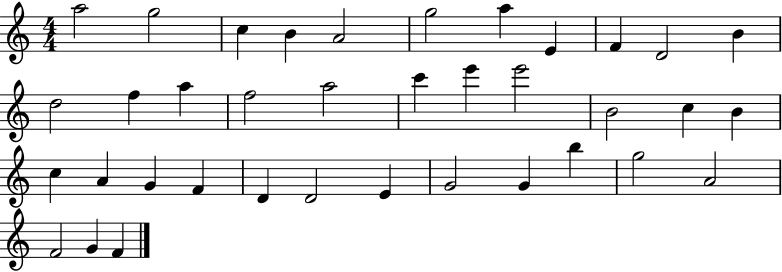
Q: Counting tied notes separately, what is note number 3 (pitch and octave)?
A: C5